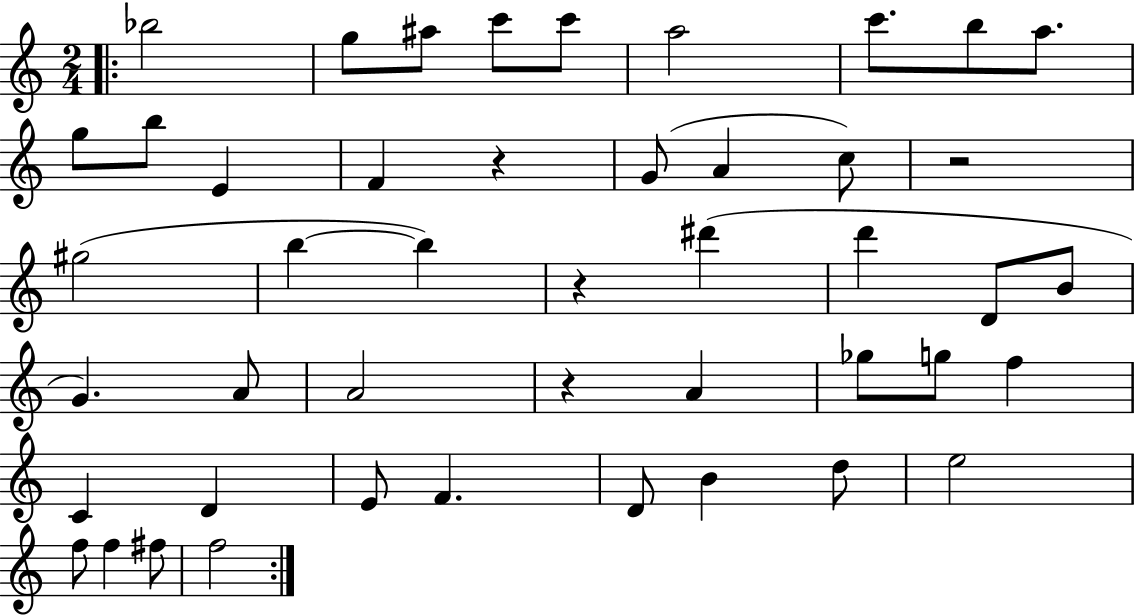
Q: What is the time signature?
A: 2/4